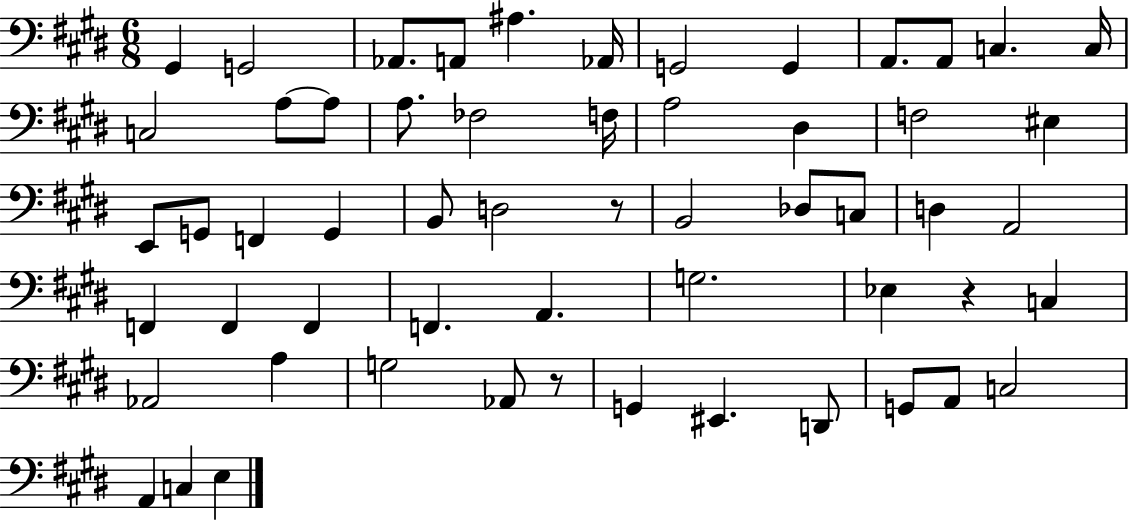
{
  \clef bass
  \numericTimeSignature
  \time 6/8
  \key e \major
  gis,4 g,2 | aes,8. a,8 ais4. aes,16 | g,2 g,4 | a,8. a,8 c4. c16 | \break c2 a8~ a8 | a8. fes2 f16 | a2 dis4 | f2 eis4 | \break e,8 g,8 f,4 g,4 | b,8 d2 r8 | b,2 des8 c8 | d4 a,2 | \break f,4 f,4 f,4 | f,4. a,4. | g2. | ees4 r4 c4 | \break aes,2 a4 | g2 aes,8 r8 | g,4 eis,4. d,8 | g,8 a,8 c2 | \break a,4 c4 e4 | \bar "|."
}